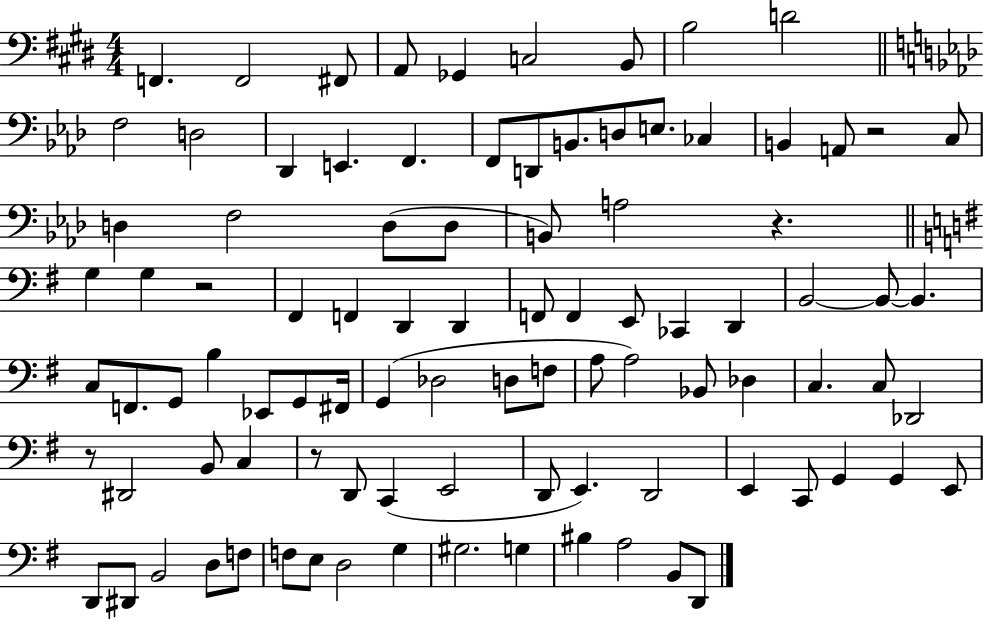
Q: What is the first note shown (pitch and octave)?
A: F2